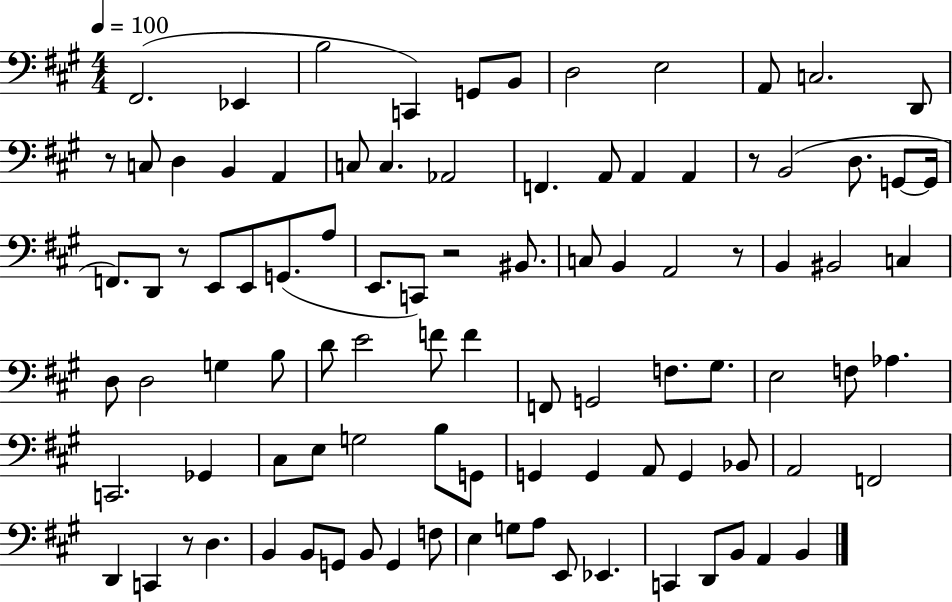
X:1
T:
M:4/4
L:1/8
Q:1/4=100
K:A clef=bass
(F,,6 _E,,2 | B,4 =C,,2) =G,, B,, | D,4 E,4 | A,, =C,6 D,, |
z =C, D,2 B,,2 A,,2 | =C, =C,3 _A,,4 | =F,,3 A,, A,,2 A,,2 | z (B,,4 D,3/2 =G,,- =G,,/2 |
=F,,3/2) D,, z E,, E,, (=G,,3/2 A, | E,,3/2 =C,,) z4 ^B,,3/2 | =C, B,,2 A,,4 z | B,,2 ^B,,4 =C,2 |
D, D,4 =G,2 B, | D E4 =F =F2 | =F,, =G,,4 =F,3/2 ^G,3/2 | E,4 =F, _A,3 |
=C,,6 _G,,2 | C, E, =G,4 B, =G,, | =G,,2 =G,,2 A,, =G,,2 _B,, | A,,4 =F,,4 |
D,,2 =C,,2 z D,3 | B,,2 B,, =G,, B,, =G,,2 =F, | E,2 =G, A, E,, _E,,3 | =C,,2 D,, B,, A,,2 B,,2 |]